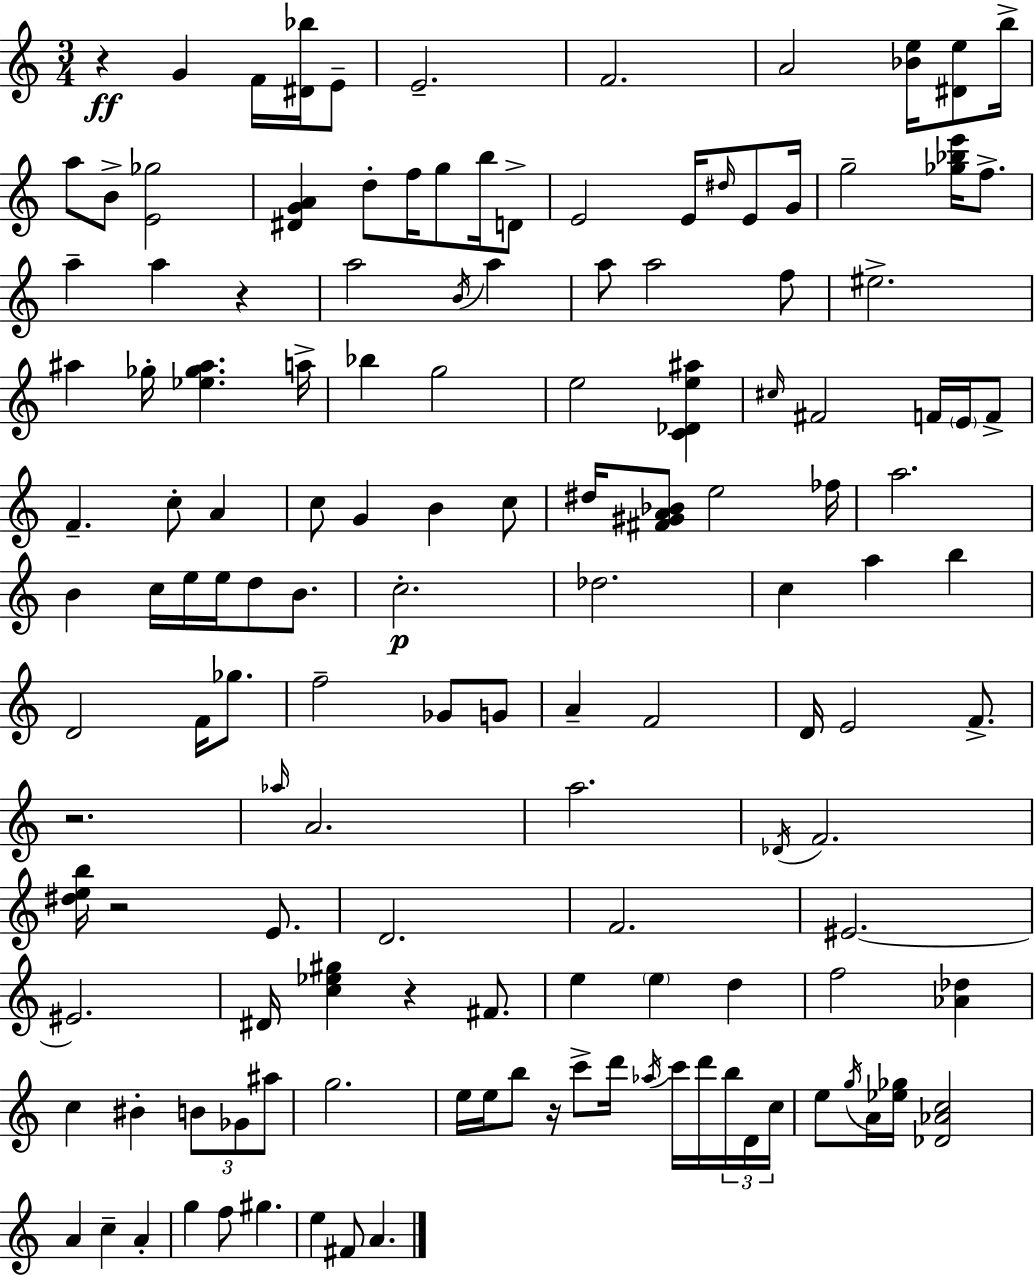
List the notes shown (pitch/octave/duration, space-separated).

R/q G4/q F4/s [D#4,Bb5]/s E4/e E4/h. F4/h. A4/h [Bb4,E5]/s [D#4,E5]/e B5/s A5/e B4/e [E4,Gb5]/h [D#4,G4,A4]/q D5/e F5/s G5/e B5/s D4/e E4/h E4/s {D#5/s} E4/e G4/s G5/h [Gb5,Bb5,E6]/s F5/e. A5/q A5/q R/q A5/h {B4/s} A5/q A5/e A5/h F5/e E#5/h. A#5/q Gb5/s [Eb5,Gb5,A#5]/q. A5/s Bb5/q G5/h E5/h [C4,Db4,E5,A#5]/q {C#5/s} F#4/h F4/s E4/s F4/e F4/q. C5/e A4/q C5/e G4/q B4/q C5/e D#5/s [F#4,G#4,A4,Bb4]/e E5/h Fb5/s A5/h. B4/q C5/s E5/s E5/s D5/e B4/e. C5/h. Db5/h. C5/q A5/q B5/q D4/h F4/s Gb5/e. F5/h Gb4/e G4/e A4/q F4/h D4/s E4/h F4/e. R/h. {Ab5/s} A4/h. A5/h. {Db4/s} F4/h. [D#5,E5,B5]/s R/h E4/e. D4/h. F4/h. E#4/h. E#4/h. D#4/s [C5,Eb5,G#5]/q R/q F#4/e. E5/q E5/q D5/q F5/h [Ab4,Db5]/q C5/q B#4/q 3(B4/e Gb4/e A#5/e) G5/h. E5/s E5/s B5/e R/s C6/e D6/s {Ab5/s} C6/s D6/s 3(B5/s D4/s C5/s) E5/e {G5/s} A4/s [Eb5,Gb5]/s [Db4,Ab4,C5]/h A4/q C5/q A4/q G5/q F5/e G#5/q. E5/q F#4/e A4/q.